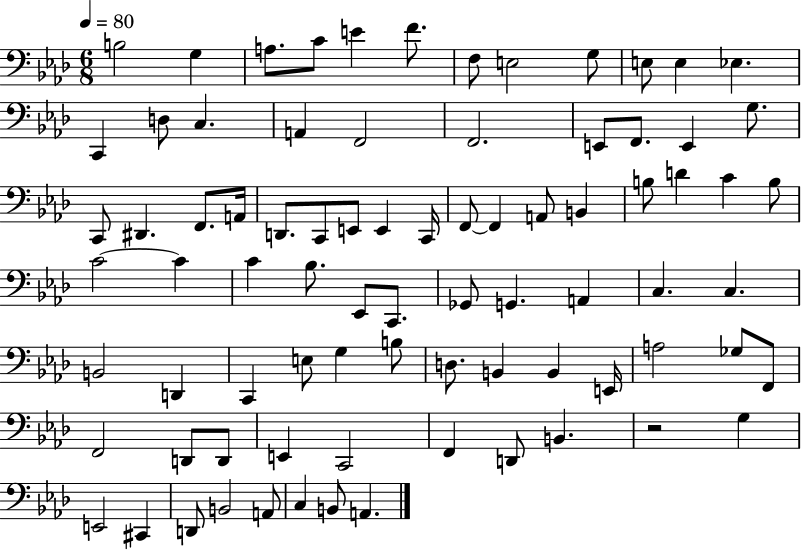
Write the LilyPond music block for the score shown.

{
  \clef bass
  \numericTimeSignature
  \time 6/8
  \key aes \major
  \tempo 4 = 80
  b2 g4 | a8. c'8 e'4 f'8. | f8 e2 g8 | e8 e4 ees4. | \break c,4 d8 c4. | a,4 f,2 | f,2. | e,8 f,8. e,4 g8. | \break c,8 dis,4. f,8. a,16 | d,8. c,8 e,8 e,4 c,16 | f,8~ f,4 a,8 b,4 | b8 d'4 c'4 b8 | \break c'2~ c'4 | c'4 bes8. ees,8 c,8. | ges,8 g,4. a,4 | c4. c4. | \break b,2 d,4 | c,4 e8 g4 b8 | d8. b,4 b,4 e,16 | a2 ges8 f,8 | \break f,2 d,8 d,8 | e,4 c,2 | f,4 d,8 b,4. | r2 g4 | \break e,2 cis,4 | d,8 b,2 a,8 | c4 b,8 a,4. | \bar "|."
}